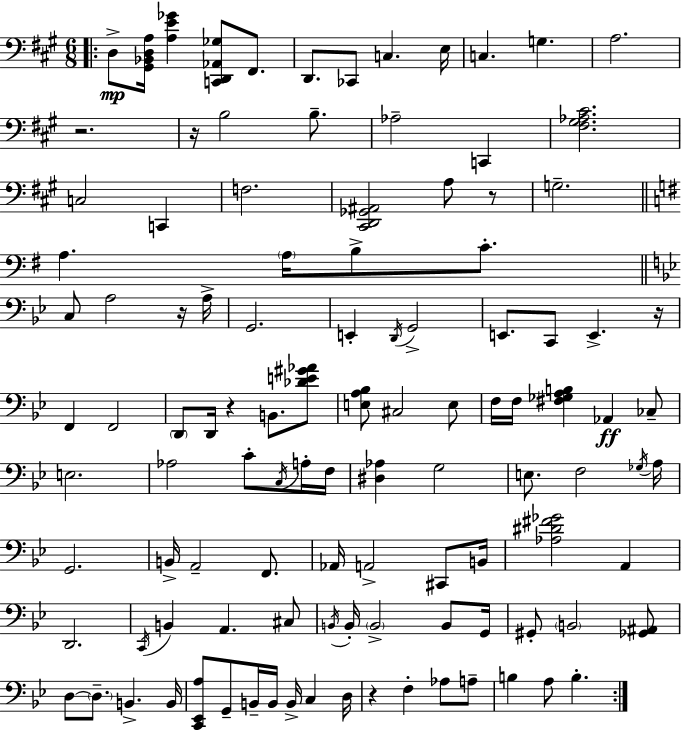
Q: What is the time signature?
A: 6/8